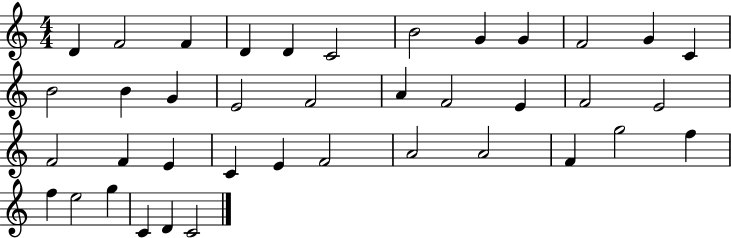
{
  \clef treble
  \numericTimeSignature
  \time 4/4
  \key c \major
  d'4 f'2 f'4 | d'4 d'4 c'2 | b'2 g'4 g'4 | f'2 g'4 c'4 | \break b'2 b'4 g'4 | e'2 f'2 | a'4 f'2 e'4 | f'2 e'2 | \break f'2 f'4 e'4 | c'4 e'4 f'2 | a'2 a'2 | f'4 g''2 f''4 | \break f''4 e''2 g''4 | c'4 d'4 c'2 | \bar "|."
}